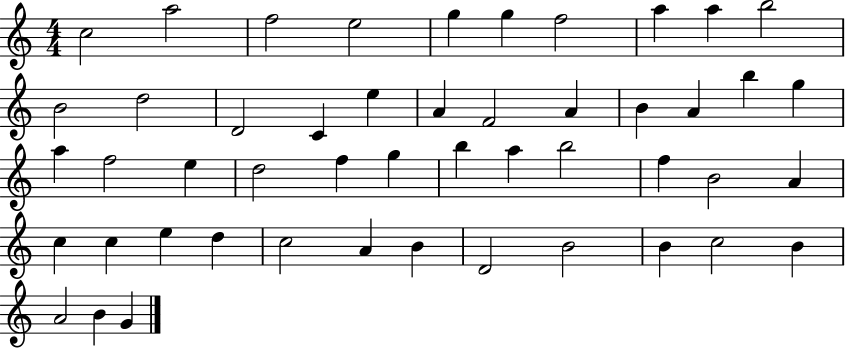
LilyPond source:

{
  \clef treble
  \numericTimeSignature
  \time 4/4
  \key c \major
  c''2 a''2 | f''2 e''2 | g''4 g''4 f''2 | a''4 a''4 b''2 | \break b'2 d''2 | d'2 c'4 e''4 | a'4 f'2 a'4 | b'4 a'4 b''4 g''4 | \break a''4 f''2 e''4 | d''2 f''4 g''4 | b''4 a''4 b''2 | f''4 b'2 a'4 | \break c''4 c''4 e''4 d''4 | c''2 a'4 b'4 | d'2 b'2 | b'4 c''2 b'4 | \break a'2 b'4 g'4 | \bar "|."
}